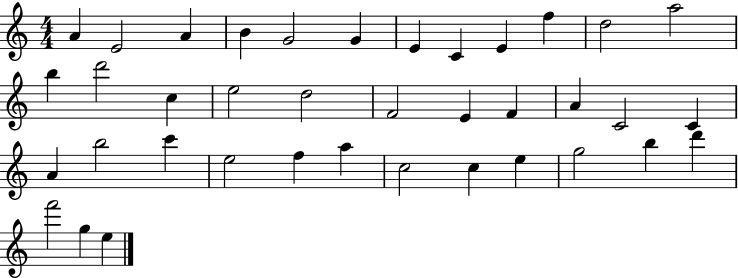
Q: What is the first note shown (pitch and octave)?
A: A4